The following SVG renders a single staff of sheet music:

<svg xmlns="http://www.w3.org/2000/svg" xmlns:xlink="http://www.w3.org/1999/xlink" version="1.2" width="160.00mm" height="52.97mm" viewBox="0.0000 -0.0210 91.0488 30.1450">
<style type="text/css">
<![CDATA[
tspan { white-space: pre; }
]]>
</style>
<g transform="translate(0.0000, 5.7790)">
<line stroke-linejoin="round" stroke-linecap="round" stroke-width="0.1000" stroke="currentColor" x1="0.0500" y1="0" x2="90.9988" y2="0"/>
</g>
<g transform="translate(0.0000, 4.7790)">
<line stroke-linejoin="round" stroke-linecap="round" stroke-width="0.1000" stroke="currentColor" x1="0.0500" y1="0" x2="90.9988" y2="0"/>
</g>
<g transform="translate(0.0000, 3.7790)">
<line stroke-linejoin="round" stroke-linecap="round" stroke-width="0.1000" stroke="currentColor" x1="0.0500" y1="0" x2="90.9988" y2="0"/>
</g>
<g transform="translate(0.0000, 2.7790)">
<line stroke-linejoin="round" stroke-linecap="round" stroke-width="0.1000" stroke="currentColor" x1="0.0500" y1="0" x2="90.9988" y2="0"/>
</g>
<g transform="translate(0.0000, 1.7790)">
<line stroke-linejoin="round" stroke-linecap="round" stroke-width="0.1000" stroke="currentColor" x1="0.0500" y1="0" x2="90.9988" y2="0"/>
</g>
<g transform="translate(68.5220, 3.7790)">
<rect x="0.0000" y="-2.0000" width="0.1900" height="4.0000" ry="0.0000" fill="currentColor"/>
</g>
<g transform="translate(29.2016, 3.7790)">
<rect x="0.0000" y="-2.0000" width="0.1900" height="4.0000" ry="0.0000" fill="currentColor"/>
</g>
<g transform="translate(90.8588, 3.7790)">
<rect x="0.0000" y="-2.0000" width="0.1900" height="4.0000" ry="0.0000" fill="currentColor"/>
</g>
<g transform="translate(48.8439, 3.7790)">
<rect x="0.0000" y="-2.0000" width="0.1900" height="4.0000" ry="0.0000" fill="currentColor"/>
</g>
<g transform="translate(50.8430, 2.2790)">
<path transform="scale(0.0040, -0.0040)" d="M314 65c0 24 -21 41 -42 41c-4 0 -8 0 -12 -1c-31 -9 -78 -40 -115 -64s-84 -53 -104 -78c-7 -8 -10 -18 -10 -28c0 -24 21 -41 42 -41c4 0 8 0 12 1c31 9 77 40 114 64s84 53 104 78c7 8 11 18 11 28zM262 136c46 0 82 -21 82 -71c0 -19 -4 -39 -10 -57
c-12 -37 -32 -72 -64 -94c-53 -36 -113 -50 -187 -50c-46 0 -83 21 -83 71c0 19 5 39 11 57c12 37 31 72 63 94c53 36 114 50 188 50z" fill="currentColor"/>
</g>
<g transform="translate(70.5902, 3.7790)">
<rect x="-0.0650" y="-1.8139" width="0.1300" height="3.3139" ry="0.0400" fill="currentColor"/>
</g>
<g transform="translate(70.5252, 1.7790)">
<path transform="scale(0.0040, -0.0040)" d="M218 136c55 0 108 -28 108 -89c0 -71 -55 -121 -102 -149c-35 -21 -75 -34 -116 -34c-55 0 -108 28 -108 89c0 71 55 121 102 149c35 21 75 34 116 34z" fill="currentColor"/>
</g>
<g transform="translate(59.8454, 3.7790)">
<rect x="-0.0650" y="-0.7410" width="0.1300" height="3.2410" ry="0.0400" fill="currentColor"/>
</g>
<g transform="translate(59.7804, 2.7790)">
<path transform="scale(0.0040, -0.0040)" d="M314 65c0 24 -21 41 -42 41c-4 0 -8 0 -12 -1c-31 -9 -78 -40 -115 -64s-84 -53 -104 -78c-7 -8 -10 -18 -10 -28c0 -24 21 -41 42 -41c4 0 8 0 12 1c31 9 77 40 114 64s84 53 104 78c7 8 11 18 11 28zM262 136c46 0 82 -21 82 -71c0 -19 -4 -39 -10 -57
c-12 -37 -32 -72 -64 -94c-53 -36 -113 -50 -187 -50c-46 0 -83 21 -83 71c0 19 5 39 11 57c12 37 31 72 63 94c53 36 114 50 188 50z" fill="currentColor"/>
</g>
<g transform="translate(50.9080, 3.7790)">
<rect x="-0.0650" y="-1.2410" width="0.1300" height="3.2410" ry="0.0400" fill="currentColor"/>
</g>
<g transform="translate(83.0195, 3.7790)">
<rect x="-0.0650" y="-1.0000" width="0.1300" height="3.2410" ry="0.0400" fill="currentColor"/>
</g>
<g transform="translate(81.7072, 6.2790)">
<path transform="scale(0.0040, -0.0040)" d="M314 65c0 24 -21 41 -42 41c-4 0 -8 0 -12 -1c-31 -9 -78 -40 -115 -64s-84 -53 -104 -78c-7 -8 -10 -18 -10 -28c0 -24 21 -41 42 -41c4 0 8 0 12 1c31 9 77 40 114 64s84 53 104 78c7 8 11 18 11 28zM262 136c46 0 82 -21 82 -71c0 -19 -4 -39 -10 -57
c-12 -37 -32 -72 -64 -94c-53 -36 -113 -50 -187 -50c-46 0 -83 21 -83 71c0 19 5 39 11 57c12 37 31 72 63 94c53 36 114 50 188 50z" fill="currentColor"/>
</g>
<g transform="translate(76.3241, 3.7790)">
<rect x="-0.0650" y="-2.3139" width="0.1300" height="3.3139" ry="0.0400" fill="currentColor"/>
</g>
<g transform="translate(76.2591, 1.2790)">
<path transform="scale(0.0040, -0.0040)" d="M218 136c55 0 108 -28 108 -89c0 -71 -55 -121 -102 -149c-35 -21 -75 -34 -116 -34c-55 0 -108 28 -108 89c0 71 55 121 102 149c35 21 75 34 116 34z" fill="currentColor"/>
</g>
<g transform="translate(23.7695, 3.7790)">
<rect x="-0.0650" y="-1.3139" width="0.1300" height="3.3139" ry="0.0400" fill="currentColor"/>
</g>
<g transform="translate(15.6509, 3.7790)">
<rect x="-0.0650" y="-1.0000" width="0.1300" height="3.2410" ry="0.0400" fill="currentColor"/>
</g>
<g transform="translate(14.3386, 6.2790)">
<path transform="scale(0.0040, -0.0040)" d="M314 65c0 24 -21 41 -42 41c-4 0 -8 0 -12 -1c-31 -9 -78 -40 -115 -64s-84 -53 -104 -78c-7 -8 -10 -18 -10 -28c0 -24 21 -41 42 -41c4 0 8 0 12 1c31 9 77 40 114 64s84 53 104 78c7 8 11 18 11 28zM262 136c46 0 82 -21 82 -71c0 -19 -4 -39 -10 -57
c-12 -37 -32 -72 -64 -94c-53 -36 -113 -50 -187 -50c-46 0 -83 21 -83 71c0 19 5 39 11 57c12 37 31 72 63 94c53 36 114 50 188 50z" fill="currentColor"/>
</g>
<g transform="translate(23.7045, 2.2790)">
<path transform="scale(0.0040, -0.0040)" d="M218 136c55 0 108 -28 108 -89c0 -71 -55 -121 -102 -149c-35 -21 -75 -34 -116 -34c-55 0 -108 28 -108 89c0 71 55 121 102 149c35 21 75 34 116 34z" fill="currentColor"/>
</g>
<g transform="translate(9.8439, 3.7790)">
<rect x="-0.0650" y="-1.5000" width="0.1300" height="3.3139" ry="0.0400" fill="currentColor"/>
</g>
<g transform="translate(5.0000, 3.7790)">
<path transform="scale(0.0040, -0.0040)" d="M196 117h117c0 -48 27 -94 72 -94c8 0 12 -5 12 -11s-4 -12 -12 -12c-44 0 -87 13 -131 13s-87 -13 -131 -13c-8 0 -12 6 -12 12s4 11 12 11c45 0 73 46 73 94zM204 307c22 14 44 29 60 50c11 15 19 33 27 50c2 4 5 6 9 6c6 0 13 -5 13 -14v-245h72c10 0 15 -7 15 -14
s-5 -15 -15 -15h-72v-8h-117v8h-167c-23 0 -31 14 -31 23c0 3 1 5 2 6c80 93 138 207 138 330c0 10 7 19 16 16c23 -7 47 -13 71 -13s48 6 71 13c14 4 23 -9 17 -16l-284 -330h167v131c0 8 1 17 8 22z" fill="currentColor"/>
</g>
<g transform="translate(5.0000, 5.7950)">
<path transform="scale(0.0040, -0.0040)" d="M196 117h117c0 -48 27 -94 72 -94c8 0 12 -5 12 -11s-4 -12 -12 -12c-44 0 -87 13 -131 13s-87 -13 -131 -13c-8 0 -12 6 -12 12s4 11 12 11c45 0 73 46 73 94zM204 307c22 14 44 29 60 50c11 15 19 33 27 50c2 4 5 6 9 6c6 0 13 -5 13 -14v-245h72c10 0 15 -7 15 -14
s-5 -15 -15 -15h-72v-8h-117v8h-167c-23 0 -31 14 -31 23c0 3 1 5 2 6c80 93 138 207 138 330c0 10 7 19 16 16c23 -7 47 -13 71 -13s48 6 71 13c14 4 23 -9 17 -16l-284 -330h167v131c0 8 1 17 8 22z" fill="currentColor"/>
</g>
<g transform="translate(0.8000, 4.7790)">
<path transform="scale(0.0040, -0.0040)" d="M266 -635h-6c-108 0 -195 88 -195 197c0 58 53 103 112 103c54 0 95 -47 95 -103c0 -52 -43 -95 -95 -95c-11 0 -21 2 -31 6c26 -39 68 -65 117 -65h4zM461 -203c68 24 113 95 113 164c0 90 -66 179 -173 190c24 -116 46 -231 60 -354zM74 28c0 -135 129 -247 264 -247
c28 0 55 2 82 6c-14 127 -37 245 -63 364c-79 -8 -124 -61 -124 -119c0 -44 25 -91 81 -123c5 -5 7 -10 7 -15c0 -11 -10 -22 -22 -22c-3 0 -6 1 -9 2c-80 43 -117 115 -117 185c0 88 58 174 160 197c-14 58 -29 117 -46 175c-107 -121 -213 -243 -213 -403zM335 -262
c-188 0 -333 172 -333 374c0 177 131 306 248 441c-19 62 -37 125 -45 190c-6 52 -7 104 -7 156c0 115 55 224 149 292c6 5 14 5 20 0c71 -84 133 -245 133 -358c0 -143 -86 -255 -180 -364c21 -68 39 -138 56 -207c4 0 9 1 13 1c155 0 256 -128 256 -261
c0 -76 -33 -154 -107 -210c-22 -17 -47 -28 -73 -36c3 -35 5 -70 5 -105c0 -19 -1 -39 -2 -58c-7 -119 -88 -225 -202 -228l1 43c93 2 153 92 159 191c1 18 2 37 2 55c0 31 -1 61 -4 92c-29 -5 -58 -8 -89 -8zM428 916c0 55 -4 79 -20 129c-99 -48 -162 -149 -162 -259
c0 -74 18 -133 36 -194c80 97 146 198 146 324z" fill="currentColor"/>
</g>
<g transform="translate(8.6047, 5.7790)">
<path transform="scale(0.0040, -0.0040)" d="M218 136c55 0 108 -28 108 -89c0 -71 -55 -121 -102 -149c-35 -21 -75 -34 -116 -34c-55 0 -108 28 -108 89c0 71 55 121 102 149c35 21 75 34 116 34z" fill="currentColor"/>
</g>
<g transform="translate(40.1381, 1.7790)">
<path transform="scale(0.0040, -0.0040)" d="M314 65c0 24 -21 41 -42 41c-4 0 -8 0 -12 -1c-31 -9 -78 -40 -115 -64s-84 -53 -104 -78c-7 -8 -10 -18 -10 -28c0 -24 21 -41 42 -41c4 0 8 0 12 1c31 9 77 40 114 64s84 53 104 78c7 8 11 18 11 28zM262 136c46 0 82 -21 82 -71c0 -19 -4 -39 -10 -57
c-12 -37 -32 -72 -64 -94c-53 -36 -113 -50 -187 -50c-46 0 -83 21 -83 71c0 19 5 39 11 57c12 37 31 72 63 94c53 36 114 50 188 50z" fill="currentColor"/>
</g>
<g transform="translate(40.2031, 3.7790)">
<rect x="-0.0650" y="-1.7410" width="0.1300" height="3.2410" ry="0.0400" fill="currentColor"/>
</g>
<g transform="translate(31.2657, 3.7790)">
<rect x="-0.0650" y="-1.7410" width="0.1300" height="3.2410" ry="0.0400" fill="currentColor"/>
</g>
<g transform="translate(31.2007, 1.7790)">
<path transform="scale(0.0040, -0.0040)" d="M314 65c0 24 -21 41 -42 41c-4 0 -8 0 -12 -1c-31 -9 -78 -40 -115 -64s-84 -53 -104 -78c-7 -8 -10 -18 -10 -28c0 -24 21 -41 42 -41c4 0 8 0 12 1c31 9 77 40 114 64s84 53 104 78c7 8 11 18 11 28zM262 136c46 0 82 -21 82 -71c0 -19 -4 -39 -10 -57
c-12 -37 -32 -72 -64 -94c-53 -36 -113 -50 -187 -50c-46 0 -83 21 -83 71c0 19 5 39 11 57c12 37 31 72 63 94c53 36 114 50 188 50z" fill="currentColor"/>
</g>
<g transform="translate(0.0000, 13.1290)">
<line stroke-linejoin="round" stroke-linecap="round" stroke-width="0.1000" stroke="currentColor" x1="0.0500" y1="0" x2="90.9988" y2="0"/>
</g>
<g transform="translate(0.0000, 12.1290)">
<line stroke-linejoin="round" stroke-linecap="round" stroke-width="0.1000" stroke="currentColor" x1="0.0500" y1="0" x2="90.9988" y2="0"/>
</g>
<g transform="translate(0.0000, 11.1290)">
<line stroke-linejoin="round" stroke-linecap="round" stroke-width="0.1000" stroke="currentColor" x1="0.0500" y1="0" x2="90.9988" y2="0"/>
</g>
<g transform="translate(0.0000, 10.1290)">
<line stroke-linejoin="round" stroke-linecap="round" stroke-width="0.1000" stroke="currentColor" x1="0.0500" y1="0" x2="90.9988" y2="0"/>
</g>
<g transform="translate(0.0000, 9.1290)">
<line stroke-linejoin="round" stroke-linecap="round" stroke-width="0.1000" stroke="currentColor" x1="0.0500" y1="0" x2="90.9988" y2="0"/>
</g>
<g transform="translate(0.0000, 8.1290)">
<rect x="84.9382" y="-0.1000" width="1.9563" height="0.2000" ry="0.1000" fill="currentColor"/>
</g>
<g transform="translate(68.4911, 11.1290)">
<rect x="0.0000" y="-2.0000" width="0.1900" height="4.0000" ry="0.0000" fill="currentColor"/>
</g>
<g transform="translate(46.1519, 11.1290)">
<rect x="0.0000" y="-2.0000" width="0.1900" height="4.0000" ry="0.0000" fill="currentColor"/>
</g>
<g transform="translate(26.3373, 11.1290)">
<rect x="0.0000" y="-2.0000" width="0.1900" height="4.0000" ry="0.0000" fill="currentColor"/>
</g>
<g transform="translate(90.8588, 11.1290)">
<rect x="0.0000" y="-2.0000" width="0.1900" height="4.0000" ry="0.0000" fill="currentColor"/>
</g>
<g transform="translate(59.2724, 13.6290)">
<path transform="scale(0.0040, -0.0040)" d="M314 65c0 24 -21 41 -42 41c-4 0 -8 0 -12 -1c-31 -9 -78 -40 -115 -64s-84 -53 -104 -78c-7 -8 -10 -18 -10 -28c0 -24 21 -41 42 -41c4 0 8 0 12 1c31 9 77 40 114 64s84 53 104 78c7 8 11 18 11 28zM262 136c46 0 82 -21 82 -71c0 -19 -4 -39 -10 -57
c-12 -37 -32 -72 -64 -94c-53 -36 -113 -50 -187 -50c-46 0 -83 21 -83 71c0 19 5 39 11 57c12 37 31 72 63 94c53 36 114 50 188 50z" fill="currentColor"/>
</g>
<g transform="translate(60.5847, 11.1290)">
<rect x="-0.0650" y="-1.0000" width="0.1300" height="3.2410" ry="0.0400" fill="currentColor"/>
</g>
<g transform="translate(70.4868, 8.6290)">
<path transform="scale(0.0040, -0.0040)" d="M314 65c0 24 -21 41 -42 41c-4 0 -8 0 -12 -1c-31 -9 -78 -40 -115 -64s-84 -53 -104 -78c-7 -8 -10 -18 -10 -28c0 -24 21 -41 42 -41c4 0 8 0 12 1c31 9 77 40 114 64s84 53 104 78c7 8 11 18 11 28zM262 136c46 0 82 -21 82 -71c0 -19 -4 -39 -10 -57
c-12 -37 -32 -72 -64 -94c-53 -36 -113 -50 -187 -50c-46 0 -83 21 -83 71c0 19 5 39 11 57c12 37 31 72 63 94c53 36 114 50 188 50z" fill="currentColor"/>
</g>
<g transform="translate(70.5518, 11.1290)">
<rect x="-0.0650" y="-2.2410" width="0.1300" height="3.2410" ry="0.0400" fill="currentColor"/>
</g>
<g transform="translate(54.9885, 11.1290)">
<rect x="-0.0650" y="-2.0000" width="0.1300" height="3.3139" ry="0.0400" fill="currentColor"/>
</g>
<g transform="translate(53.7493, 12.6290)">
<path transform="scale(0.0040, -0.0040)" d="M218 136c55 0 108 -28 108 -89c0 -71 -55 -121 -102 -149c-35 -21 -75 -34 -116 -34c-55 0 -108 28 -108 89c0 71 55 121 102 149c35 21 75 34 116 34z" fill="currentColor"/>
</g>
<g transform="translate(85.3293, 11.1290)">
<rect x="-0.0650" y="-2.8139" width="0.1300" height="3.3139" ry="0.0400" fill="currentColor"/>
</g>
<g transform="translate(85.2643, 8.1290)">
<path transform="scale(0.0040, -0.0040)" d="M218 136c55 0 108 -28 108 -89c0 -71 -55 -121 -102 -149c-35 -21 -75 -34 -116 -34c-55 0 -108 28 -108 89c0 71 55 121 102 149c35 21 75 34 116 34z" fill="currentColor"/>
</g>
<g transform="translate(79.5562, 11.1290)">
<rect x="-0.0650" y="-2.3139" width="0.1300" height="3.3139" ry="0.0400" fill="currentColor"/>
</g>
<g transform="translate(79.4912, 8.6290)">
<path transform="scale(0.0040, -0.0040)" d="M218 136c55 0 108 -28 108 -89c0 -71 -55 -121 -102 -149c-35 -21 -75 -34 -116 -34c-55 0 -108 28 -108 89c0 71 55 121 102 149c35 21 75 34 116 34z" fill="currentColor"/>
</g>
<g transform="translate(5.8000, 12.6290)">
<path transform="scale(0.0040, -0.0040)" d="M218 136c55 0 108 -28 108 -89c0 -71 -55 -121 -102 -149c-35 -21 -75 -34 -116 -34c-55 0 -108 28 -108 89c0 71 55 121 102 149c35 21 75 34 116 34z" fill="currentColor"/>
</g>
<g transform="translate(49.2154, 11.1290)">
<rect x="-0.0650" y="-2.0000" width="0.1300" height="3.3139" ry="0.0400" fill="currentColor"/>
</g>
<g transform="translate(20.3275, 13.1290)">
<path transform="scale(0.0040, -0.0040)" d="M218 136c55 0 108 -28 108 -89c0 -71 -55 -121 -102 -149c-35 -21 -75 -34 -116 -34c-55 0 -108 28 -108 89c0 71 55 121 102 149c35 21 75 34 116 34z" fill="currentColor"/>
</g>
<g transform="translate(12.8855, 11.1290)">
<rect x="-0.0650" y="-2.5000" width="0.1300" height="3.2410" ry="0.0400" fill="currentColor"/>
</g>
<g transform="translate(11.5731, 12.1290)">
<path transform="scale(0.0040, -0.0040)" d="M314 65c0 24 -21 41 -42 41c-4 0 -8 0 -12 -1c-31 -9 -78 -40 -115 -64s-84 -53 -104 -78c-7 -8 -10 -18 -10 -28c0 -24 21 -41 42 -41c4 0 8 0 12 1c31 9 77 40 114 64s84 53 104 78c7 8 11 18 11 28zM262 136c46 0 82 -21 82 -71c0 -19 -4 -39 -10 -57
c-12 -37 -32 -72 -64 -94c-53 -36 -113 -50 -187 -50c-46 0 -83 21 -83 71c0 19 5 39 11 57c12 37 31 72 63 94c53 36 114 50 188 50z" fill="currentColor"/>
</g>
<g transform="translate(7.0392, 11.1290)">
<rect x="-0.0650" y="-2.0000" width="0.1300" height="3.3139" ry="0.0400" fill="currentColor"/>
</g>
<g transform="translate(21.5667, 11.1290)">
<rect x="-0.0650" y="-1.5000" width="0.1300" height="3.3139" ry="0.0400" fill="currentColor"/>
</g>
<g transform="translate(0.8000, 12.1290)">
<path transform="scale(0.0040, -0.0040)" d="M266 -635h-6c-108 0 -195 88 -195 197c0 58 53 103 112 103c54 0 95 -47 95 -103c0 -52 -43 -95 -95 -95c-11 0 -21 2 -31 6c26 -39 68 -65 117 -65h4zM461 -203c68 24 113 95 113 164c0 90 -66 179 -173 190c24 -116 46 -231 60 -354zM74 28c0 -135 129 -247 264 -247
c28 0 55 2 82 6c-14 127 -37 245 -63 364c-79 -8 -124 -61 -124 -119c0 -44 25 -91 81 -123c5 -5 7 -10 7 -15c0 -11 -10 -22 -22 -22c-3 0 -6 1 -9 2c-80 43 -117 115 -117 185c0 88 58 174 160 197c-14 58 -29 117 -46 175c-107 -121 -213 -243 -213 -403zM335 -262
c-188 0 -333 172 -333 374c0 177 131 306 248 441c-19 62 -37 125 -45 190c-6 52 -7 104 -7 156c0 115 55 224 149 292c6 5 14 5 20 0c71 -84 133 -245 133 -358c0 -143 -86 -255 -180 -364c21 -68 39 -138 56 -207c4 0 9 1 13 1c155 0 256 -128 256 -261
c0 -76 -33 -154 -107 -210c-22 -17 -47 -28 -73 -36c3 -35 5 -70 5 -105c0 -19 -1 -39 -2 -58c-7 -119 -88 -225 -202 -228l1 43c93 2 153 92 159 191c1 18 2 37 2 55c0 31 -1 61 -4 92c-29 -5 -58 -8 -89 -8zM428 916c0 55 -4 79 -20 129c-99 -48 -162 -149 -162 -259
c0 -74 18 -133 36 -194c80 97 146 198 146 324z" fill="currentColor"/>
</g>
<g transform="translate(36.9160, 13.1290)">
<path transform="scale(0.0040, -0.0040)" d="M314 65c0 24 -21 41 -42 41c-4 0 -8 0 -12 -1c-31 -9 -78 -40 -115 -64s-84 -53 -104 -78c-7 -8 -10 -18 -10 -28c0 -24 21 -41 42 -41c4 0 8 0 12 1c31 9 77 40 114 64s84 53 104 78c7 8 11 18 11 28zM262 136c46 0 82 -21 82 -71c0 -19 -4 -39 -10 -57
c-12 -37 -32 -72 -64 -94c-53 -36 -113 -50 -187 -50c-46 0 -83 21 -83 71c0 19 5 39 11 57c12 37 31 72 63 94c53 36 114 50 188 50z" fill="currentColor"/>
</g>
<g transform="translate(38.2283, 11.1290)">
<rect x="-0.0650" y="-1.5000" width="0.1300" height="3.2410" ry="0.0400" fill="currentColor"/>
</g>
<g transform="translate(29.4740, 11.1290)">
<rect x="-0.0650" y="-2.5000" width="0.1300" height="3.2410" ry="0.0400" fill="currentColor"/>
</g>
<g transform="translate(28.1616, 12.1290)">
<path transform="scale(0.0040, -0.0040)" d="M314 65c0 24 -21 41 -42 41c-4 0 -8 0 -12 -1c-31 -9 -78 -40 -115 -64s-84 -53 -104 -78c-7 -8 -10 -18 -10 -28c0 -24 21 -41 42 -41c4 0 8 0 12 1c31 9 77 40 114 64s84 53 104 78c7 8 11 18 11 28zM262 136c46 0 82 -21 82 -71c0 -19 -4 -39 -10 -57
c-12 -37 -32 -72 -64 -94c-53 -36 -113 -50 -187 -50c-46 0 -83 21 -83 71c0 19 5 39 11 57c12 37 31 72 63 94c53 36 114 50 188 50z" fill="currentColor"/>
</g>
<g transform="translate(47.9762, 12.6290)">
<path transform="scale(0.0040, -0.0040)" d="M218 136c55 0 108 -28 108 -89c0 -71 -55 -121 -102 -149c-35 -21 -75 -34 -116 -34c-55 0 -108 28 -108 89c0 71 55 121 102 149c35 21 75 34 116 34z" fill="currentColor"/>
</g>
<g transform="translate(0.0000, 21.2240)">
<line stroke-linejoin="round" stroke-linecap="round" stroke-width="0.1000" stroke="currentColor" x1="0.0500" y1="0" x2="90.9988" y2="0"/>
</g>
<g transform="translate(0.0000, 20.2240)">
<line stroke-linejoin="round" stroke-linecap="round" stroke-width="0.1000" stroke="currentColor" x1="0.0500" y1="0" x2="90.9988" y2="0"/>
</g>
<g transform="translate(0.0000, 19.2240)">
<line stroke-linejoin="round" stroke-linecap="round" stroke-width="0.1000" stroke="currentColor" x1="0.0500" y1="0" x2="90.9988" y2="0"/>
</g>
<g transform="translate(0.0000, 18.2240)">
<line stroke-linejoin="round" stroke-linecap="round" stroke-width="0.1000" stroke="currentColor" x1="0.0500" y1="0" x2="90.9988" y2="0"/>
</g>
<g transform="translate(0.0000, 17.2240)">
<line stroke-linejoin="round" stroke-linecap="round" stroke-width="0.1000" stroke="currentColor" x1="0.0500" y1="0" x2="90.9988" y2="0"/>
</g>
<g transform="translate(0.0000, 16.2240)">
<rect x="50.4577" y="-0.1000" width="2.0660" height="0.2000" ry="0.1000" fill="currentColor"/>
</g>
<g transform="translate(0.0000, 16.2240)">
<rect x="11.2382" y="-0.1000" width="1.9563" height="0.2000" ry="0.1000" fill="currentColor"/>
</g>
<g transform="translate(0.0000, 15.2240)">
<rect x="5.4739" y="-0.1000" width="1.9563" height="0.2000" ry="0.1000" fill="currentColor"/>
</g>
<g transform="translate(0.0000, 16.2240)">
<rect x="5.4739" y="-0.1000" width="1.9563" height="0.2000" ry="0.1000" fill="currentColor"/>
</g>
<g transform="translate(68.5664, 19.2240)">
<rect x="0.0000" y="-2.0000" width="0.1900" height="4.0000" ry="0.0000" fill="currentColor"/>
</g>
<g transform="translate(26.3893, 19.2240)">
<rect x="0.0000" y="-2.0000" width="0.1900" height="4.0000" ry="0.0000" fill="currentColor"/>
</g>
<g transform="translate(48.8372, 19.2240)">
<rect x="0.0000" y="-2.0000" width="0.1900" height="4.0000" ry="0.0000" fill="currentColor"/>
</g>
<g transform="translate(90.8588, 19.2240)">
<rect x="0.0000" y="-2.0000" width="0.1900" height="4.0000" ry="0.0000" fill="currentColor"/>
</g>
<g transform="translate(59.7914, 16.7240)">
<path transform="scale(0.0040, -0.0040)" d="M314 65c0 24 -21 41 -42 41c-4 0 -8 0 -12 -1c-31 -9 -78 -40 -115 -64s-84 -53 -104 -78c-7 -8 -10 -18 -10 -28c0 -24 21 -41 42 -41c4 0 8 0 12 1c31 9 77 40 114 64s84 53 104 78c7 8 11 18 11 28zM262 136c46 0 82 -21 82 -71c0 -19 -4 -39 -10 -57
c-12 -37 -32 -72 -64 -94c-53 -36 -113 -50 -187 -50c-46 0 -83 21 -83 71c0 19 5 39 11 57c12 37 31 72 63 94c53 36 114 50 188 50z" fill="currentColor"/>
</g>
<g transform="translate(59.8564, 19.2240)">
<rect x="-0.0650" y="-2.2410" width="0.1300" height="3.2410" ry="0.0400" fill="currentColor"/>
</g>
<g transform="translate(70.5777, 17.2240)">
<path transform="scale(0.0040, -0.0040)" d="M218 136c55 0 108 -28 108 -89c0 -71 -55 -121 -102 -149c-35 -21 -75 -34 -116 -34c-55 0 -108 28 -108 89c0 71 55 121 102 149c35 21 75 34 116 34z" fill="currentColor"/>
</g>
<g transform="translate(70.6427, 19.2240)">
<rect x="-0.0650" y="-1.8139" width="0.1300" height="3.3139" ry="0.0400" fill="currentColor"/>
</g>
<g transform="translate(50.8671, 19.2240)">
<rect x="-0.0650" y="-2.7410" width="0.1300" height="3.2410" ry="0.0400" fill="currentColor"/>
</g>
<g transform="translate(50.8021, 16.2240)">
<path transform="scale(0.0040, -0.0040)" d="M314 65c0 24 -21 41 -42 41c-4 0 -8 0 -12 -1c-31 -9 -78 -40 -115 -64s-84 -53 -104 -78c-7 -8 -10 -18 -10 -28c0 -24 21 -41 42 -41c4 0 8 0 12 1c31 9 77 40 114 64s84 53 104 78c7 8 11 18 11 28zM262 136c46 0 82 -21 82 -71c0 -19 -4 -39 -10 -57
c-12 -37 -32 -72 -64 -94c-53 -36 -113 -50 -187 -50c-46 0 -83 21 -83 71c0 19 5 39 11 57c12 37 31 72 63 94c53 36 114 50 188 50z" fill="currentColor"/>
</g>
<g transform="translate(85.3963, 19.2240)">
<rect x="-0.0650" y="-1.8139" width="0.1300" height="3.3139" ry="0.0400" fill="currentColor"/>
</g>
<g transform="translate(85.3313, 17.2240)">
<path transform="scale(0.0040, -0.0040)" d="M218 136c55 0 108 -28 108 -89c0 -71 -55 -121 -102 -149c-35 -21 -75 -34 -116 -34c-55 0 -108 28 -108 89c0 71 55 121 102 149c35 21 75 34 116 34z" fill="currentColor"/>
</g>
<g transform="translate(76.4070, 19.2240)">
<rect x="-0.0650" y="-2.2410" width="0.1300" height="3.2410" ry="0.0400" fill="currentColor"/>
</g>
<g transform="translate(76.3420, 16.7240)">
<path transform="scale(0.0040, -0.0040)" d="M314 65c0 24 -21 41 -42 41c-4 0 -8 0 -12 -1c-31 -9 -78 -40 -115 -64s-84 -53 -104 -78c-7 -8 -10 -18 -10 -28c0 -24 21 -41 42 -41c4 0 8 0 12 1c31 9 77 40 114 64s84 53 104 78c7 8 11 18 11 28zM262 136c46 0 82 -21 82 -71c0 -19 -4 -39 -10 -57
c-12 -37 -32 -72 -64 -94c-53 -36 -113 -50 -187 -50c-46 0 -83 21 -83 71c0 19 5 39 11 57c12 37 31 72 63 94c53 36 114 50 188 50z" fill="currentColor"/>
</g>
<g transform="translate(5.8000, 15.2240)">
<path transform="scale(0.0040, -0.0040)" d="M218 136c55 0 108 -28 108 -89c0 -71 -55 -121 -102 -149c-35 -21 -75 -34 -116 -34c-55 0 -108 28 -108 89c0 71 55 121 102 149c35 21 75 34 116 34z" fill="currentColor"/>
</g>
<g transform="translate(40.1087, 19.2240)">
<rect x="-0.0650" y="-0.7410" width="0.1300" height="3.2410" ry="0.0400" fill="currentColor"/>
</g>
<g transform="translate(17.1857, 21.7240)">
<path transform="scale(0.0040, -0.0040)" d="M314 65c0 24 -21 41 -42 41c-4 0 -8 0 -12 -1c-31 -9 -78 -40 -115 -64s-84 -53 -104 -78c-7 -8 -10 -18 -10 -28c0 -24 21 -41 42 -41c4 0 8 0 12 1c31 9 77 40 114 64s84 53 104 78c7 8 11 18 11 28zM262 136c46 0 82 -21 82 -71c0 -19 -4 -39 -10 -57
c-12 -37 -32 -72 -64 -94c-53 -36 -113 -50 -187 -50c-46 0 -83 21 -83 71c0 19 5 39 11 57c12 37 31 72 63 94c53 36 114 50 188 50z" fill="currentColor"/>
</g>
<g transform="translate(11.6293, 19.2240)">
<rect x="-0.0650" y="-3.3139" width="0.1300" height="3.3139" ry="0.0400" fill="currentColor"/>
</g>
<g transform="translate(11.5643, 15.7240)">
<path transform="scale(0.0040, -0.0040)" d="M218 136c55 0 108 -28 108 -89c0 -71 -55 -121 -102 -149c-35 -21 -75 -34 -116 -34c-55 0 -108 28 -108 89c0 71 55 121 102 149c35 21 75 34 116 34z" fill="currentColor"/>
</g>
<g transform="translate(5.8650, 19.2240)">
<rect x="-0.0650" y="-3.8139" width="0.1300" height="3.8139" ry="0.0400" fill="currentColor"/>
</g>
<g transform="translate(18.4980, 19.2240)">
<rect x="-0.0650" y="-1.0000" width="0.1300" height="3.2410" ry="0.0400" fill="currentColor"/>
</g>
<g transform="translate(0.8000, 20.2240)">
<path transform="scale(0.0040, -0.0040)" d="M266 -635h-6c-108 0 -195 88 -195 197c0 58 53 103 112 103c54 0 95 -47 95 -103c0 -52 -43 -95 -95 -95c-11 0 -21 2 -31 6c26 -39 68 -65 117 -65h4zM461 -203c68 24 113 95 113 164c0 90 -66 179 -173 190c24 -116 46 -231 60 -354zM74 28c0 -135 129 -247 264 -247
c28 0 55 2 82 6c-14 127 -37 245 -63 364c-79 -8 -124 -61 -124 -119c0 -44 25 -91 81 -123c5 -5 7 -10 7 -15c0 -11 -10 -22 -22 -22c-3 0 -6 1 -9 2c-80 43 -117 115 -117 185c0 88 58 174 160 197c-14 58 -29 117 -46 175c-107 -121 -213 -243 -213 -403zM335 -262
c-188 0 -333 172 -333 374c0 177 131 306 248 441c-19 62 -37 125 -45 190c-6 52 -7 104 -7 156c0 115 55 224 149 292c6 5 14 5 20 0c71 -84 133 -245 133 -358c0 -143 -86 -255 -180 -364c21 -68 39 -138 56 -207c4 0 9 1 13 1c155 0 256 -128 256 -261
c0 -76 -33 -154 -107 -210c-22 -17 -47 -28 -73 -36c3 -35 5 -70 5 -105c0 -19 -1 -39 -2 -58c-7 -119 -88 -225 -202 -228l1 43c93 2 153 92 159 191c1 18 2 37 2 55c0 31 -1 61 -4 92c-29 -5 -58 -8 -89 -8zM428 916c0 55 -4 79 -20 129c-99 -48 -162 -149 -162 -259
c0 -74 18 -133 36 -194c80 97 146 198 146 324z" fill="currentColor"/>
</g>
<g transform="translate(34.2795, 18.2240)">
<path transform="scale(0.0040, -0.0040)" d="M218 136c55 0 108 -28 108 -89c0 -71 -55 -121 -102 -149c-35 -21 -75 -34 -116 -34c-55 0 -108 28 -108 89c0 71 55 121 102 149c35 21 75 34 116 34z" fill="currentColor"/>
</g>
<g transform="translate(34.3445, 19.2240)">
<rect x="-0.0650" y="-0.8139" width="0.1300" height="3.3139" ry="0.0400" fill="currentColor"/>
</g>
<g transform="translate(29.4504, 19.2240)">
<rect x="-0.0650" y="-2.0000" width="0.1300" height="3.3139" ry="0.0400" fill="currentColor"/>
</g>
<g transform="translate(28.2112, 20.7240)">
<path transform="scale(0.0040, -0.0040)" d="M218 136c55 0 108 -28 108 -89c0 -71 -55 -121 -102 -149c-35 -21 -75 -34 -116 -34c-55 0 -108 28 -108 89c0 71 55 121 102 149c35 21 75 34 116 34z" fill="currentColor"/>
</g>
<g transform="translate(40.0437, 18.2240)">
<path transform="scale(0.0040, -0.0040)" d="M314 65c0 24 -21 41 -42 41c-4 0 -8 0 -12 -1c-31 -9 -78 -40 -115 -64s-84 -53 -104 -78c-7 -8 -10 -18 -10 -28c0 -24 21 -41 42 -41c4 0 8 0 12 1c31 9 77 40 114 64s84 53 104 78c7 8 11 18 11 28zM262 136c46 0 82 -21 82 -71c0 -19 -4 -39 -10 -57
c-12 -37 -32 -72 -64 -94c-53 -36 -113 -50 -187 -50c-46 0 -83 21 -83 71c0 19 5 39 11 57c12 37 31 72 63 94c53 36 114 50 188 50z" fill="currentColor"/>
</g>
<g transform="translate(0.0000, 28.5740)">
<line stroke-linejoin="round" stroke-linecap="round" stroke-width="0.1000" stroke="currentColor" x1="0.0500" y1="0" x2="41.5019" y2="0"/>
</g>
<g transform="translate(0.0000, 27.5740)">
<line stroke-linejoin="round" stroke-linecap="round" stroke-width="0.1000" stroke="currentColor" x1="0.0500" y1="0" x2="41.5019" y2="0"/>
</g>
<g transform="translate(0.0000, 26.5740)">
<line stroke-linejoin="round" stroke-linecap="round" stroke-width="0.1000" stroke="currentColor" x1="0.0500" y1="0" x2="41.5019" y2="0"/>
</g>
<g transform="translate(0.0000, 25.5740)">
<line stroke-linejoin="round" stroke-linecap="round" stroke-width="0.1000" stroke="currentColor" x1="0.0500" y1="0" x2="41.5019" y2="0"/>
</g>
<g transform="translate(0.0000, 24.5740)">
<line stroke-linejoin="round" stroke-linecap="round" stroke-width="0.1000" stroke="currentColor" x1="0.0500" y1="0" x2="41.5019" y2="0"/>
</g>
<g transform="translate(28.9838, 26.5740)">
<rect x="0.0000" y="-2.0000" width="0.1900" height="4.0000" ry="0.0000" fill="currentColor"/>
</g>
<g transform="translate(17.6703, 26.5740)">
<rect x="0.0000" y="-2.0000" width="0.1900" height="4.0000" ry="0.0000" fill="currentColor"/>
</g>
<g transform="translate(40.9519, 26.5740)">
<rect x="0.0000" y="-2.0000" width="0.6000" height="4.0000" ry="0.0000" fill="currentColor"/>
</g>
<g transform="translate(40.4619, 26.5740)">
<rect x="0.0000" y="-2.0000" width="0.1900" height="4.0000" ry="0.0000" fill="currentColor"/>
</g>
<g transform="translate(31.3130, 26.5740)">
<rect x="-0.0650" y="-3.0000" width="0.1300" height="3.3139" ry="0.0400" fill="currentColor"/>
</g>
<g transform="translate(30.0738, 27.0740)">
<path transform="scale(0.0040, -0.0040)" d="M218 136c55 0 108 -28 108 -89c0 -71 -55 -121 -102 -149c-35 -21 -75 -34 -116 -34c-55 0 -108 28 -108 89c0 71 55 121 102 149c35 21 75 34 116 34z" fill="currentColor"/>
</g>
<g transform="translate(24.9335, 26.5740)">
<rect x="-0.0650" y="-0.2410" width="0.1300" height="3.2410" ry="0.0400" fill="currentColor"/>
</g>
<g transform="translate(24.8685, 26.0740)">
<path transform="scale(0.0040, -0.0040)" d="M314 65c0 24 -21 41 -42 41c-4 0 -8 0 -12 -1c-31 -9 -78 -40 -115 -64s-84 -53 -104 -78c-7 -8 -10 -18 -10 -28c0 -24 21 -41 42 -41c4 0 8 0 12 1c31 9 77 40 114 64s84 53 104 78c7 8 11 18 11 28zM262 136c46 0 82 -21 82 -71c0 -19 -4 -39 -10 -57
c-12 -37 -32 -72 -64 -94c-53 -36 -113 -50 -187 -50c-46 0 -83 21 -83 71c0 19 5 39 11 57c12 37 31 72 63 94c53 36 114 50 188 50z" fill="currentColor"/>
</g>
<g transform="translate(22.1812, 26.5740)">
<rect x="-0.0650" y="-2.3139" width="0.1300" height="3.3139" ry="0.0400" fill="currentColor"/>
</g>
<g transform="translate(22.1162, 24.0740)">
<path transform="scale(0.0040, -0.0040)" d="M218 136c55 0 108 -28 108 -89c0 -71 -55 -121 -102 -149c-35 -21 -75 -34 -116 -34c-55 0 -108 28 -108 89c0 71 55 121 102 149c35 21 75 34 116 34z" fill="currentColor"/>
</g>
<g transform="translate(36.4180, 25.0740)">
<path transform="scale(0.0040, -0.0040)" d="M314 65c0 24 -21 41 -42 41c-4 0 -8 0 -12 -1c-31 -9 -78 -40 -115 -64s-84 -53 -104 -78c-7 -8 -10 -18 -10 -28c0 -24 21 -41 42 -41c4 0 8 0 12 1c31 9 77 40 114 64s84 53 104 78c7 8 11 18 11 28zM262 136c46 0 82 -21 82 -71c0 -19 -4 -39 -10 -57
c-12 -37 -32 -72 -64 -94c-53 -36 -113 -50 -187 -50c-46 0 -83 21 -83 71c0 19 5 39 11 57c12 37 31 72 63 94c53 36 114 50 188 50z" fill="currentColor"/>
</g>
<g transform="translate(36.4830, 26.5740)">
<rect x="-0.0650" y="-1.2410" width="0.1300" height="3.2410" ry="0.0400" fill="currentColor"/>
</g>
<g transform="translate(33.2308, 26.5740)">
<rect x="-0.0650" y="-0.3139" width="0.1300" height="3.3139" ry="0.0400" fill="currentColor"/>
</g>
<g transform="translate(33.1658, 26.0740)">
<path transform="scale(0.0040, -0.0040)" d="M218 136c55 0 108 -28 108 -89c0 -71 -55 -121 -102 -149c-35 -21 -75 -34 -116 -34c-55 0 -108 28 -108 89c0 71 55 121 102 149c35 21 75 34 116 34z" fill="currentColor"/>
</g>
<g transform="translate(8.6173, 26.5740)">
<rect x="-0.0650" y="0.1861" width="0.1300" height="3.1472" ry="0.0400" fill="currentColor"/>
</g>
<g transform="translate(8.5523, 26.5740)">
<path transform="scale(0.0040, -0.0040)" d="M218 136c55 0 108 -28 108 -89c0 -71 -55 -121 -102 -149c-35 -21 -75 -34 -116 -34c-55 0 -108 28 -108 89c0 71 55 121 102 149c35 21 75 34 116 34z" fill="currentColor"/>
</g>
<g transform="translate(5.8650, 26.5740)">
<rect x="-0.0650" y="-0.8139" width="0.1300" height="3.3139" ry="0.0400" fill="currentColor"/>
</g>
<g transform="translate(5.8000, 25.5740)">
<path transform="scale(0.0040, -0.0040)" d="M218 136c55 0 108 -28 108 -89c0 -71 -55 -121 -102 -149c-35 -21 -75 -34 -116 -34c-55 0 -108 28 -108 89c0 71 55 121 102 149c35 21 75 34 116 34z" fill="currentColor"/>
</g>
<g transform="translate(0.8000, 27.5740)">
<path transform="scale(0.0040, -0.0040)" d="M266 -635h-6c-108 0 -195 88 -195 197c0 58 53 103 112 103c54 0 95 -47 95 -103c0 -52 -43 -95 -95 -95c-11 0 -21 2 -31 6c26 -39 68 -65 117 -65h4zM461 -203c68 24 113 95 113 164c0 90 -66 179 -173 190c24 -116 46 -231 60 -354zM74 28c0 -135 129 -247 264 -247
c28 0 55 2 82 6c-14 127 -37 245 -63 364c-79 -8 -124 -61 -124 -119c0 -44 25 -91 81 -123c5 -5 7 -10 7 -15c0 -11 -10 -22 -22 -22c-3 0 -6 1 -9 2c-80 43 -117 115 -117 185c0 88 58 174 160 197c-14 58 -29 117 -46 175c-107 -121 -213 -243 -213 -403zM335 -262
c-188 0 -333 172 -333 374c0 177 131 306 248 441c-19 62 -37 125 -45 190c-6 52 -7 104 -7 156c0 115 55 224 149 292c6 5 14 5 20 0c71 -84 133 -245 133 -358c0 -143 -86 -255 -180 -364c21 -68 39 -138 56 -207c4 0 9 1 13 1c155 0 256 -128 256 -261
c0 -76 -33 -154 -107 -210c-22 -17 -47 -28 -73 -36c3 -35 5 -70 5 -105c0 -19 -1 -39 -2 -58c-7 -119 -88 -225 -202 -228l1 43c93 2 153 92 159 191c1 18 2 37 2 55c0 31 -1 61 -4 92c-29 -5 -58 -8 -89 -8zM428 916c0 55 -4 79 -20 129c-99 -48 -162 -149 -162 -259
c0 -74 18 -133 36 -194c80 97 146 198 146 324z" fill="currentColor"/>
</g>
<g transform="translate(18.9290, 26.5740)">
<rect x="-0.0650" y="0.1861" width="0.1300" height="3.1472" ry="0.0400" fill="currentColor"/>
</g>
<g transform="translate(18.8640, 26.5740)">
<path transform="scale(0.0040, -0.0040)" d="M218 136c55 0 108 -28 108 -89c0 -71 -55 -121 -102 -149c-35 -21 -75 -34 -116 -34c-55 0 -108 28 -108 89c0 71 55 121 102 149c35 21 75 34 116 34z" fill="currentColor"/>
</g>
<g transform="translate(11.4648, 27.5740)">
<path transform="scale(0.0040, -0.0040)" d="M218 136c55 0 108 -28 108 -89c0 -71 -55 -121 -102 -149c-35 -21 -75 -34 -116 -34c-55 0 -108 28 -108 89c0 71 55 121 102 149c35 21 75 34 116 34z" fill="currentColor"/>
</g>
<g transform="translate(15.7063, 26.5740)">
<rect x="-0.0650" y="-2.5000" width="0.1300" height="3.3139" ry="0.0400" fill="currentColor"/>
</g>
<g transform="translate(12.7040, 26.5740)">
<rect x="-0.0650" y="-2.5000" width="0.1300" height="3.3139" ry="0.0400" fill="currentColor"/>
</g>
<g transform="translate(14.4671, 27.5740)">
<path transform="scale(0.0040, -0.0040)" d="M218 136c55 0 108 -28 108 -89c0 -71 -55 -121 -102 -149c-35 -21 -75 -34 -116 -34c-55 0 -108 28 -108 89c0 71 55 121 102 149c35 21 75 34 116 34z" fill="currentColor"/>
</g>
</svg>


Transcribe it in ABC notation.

X:1
T:
M:4/4
L:1/8
K:C
E2 D4 e2 | f4 f4 | e4 d4 | f2 g2 D4 |
F2 G4 E2 | G4 E4 | F2 F2 D4 | g4 g2 a2 |
c'2 b2 D4 | F2 d2 d4 | a4 g4 | f2 g4 f2 |
d2 B2 G2 G2 | B2 g2 c4 | A2 c2 e4 |]